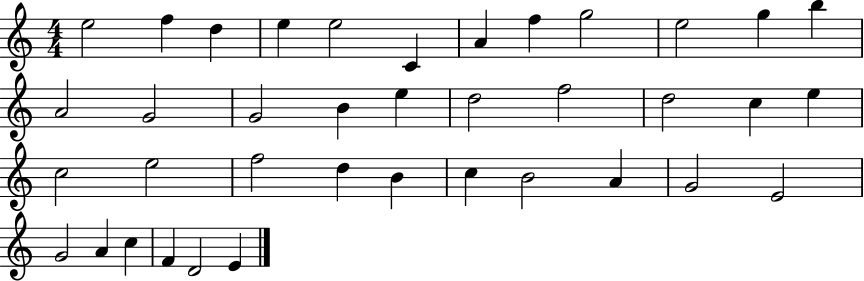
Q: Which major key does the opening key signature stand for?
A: C major